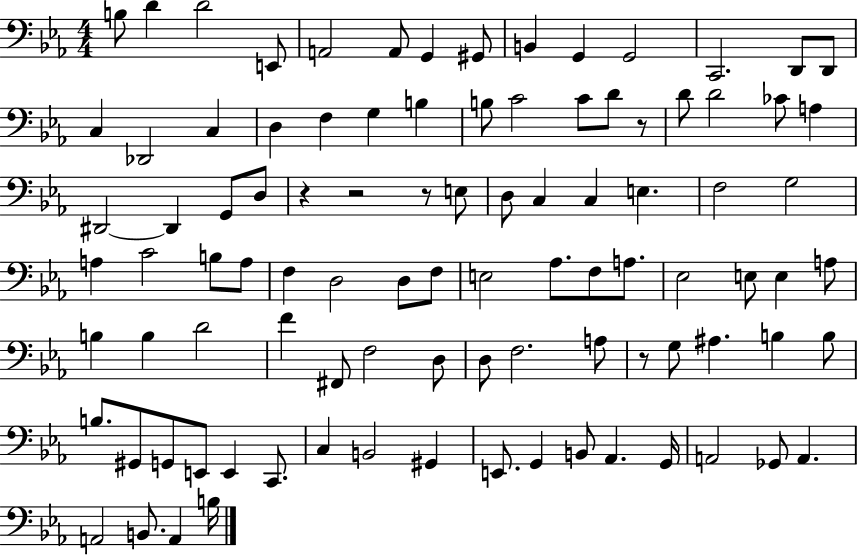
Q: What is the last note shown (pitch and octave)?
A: B3